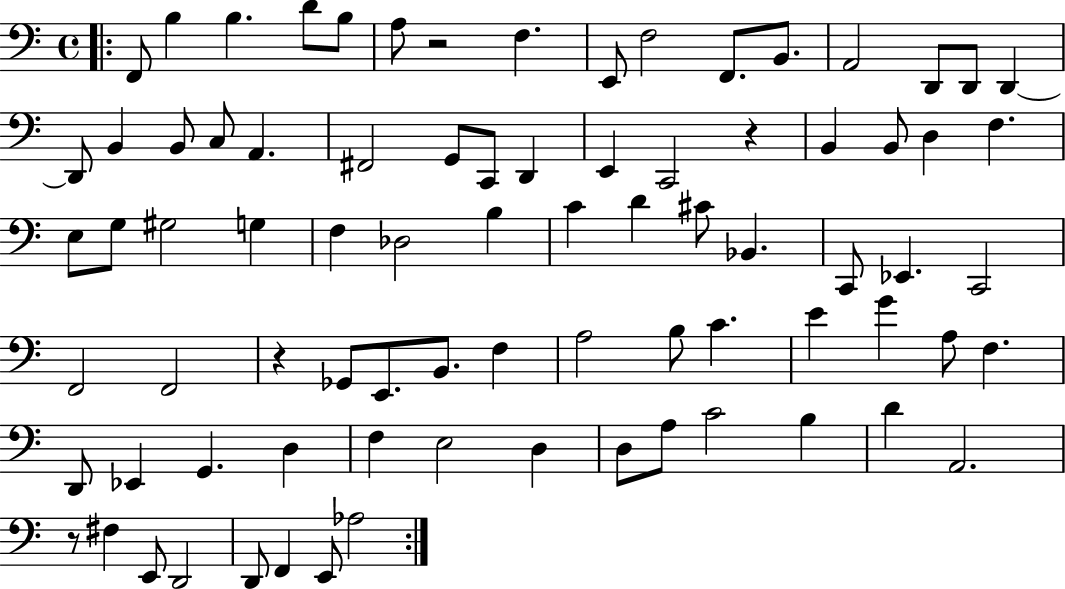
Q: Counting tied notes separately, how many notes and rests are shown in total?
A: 81